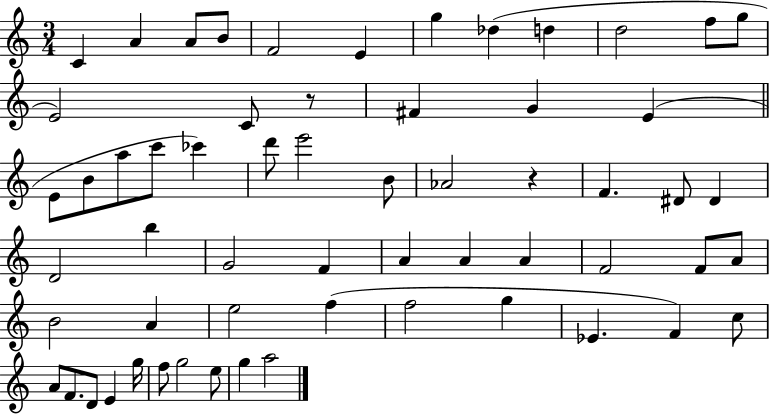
C4/q A4/q A4/e B4/e F4/h E4/q G5/q Db5/q D5/q D5/h F5/e G5/e E4/h C4/e R/e F#4/q G4/q E4/q E4/e B4/e A5/e C6/e Cb6/q D6/e E6/h B4/e Ab4/h R/q F4/q. D#4/e D#4/q D4/h B5/q G4/h F4/q A4/q A4/q A4/q F4/h F4/e A4/e B4/h A4/q E5/h F5/q F5/h G5/q Eb4/q. F4/q C5/e A4/e F4/e. D4/e E4/q G5/s F5/e G5/h E5/e G5/q A5/h